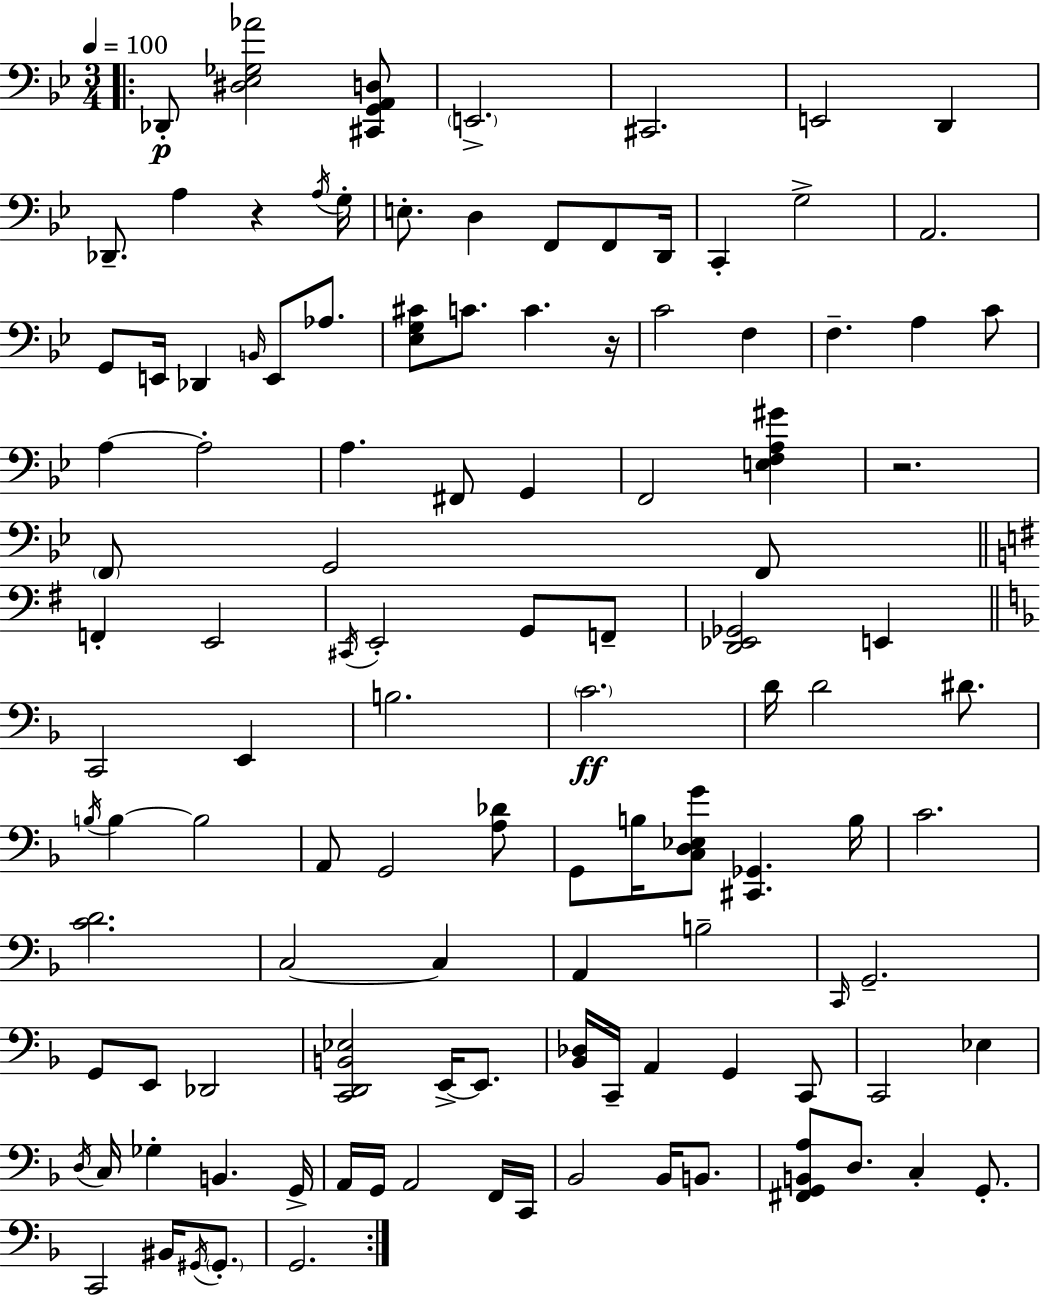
{
  \clef bass
  \numericTimeSignature
  \time 3/4
  \key bes \major
  \tempo 4 = 100
  \repeat volta 2 { \bar ".|:" des,8-.\p <dis ees ges aes'>2 <cis, g, a, d>8 | \parenthesize e,2.-> | cis,2. | e,2 d,4 | \break des,8.-- a4 r4 \acciaccatura { a16 } g16-. | e8.-. d4 f,8 f,8 d,16 | c,4-. g2-> | a,2. | \break g,8 e,16 des,4 \grace { b,16 } e,8 aes8. | <ees g cis'>8 c'8. c'4. r16 | c'2 f4 | f4.-- a4 c'8 | \break a4~ a2-. | a4. fis,8 g,4 | f,2 <e f a gis'>4 | r2. | \break \parenthesize f,8 g,2 f,8 | \bar "||" \break \key e \minor f,4-. e,2 | \acciaccatura { cis,16 } e,2-. g,8 f,8-- | <d, ees, ges,>2 e,4 | \bar "||" \break \key d \minor c,2 e,4 | b2. | \parenthesize c'2.\ff | d'16 d'2 dis'8. | \break \acciaccatura { b16 } b4~ b2 | a,8 g,2 <a des'>8 | g,8 b16 <c d ees g'>8 <cis, ges,>4. b16 | c'2. | \break <c' d'>2. | c2~ c4 | a,4 b2-- | \grace { c,16 } g,2.-- | \break g,8 e,8 des,2 | <c, d, b, ees>2 e,16->~ e,8. | <bes, des>16 c,16-- a,4 g,4 c,8 | c,2 ees4 | \break \acciaccatura { d16 } c16 ges4-. b,4. g,16-> | a,16 g,16 a,2 f,16 c,16 | bes,2 bes,16 b,8. | <fis, g, b, a>8 d8. c4-. g,8.-. | \break c,2 bis,16 \acciaccatura { gis,16 } \parenthesize gis,8.-. | g,2. | }
}